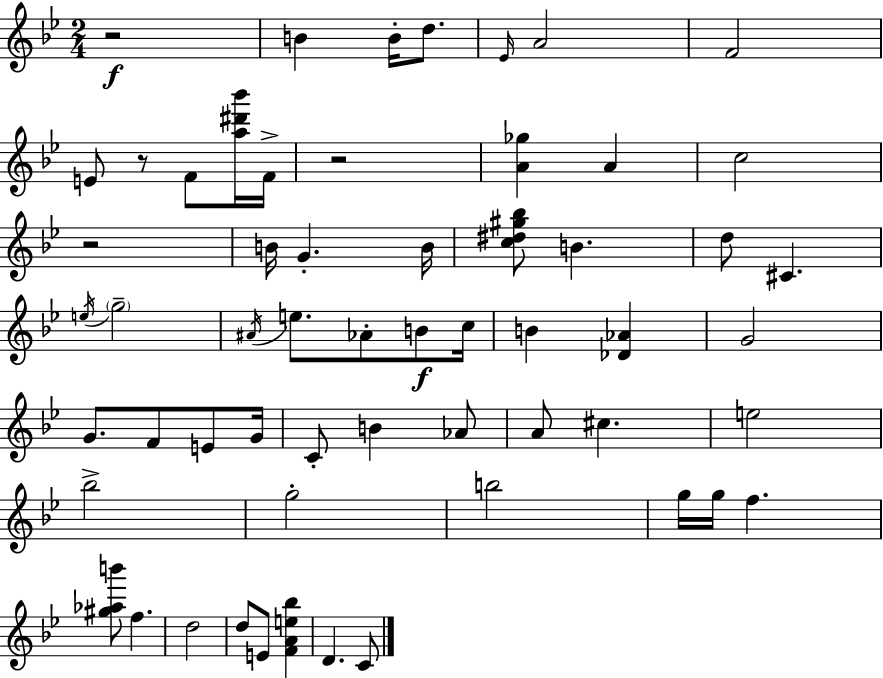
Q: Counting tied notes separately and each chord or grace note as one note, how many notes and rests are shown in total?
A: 58